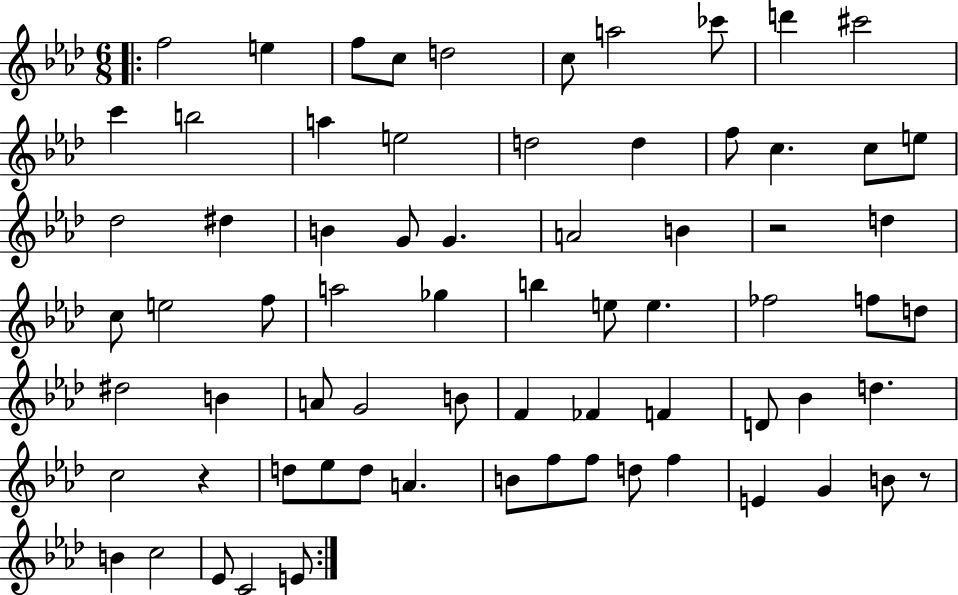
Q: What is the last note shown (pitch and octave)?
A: E4